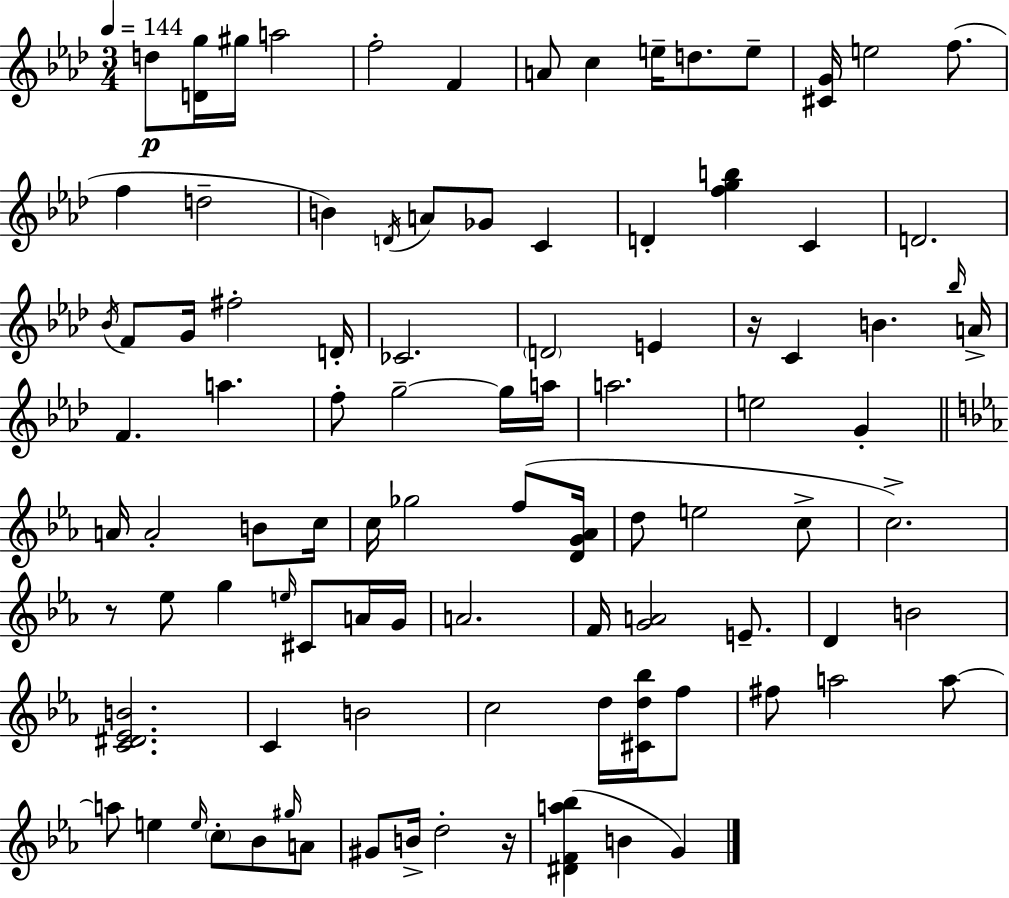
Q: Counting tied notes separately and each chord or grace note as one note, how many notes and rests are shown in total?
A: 96